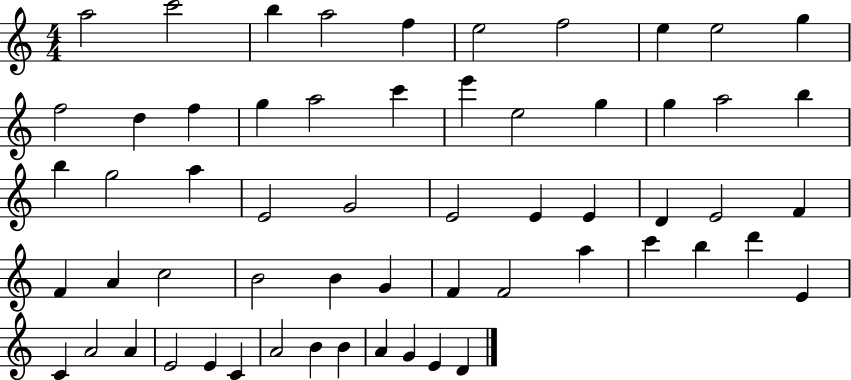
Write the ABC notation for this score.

X:1
T:
M:4/4
L:1/8
K:C
a4 c'4 | b2 a4 f2 | e4 f4 | e2 e4 g2 |
f4 d2 f2 | g2 a4 c'2 | e'2 e4 g2 | g2 a4 b2 |
b2 g4 a2 | E4 G4 | E4 E2 E2 | D2 E4 F2 |
F2 A2 c4 | B4 B2 G2 | F2 F4 a2 | c'2 b2 d'2 E2 |
C2 A4 A2 | E4 E2 C2 | A4 B2 B2 | A2 G2 E2 D2 |]